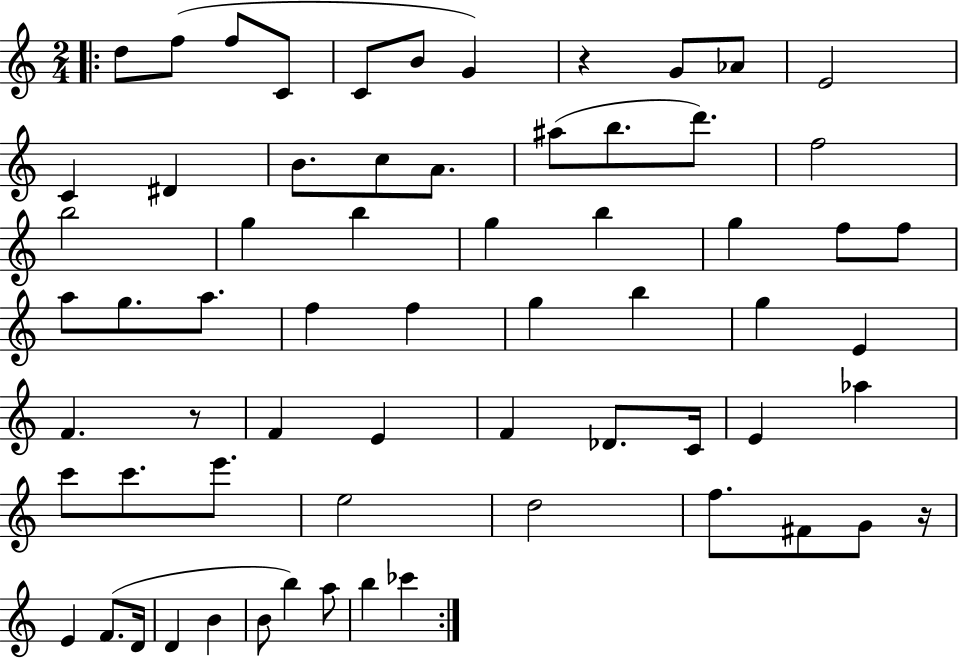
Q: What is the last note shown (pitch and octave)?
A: Cb6